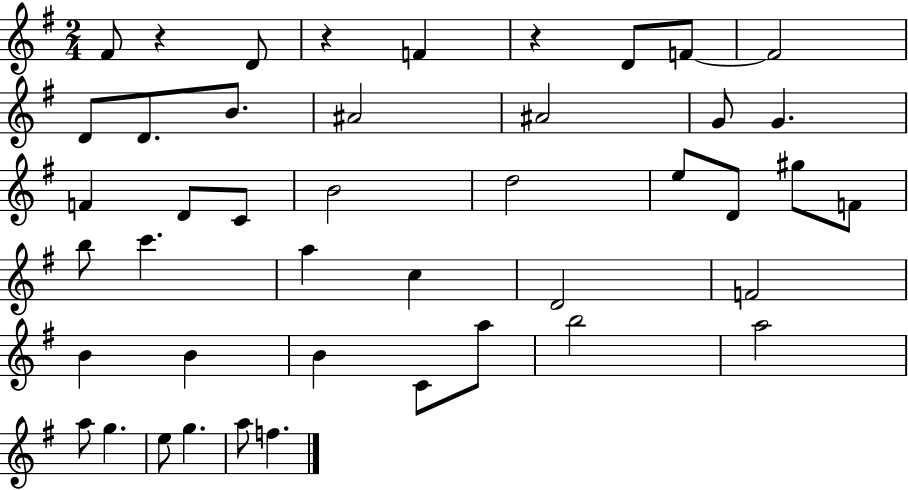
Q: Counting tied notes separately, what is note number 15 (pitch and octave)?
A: D4